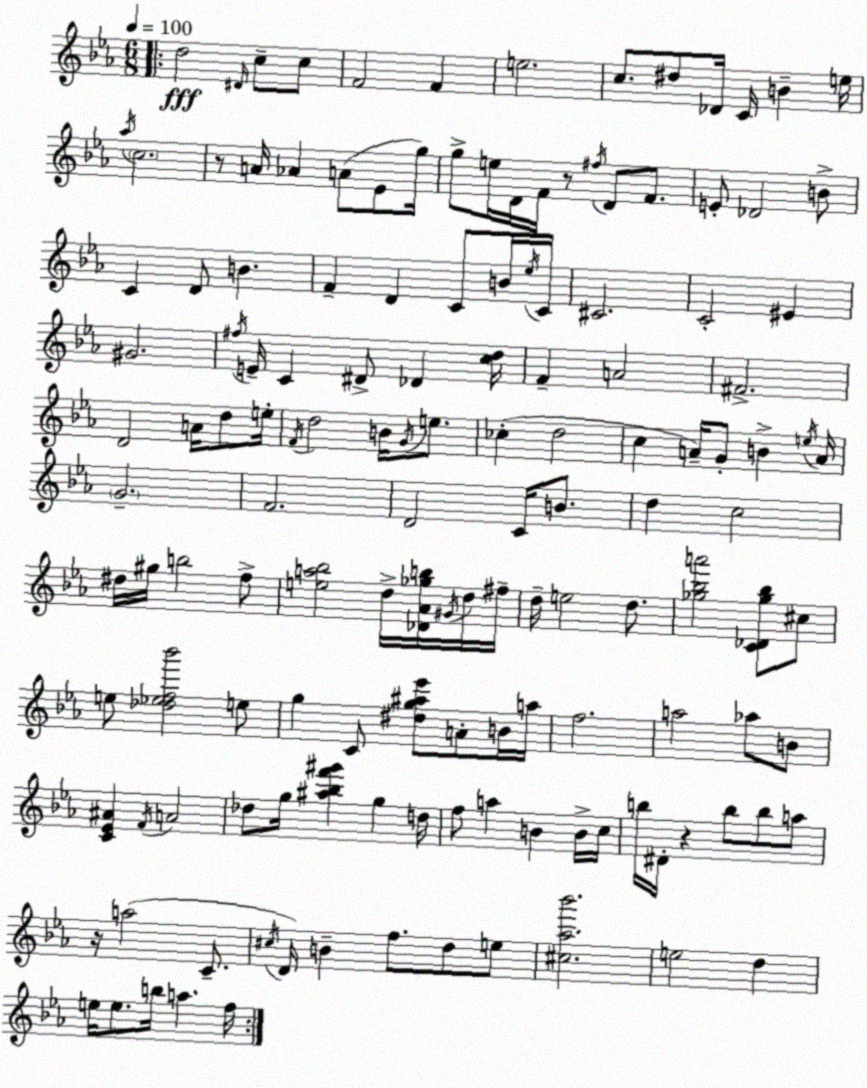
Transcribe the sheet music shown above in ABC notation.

X:1
T:
M:6/8
L:1/8
Q:1/4=100
K:Eb
|: !fff!d4 {^D/2} !tenuto!c c | F4 F2 | =e6 | c3/2 ^d _D/2 C/2 !tenuto!=B2 =e/2 |
{/a/2} c6 | z =A/2 _A2 (=A E g/2) | !accent!g =e/2 D/2 F/2 z {/^f/2} D =F3/2 | .=E _D4 !accent!=B |
C2 D =B3 | !tenuto!F2 D2 C =B/2 {/e/2} C/2 | ^C6 | .C4 ^E2 |
^G6 | {/^f/2} !tenuto!=E/2 C2 !accent!^D _D2 [c=d]/2 | !tenuto!F2 =A4 | !accent!^F6 |
D4 =A/2 d .=e/2 | {/F/2} d4 =B/2 {/G/2} =e3/2 | (._c2 d4 | c2 !tenuto!=A/2) .G !accent!=B2 {/=e/2} =A/2 |
!tenuto!G6 | F6 | D4 C/2 =B3/2 | d2 c4 |
^d/2 ^g/2 =b4 !accent!f | [=e=ab]4 !accent!d/2 [_D_A_g=b]/2 {/^G/2} =d/2 !tenuto!^f/2 | !tenuto!d/2 =e4 d3/2 | [_gb=a']4 [C_D_gb] ^c |
=e [_d_efb']4 =e | g2 C [^dg^ae'] .=A =B/2 =a/2 | f6 | =a4 _a =B |
[CE^A]2 {/F/2} =A4 | _d g/2 [^abf'^g']2 =g2 =d/2 | f =a2 =B2 !accent!=B/2 c/2 | =b/2 .^D/2 z2 =b =b =a |
z/2 (=a4 !tenuto!C3/2 | {/^c/2} D/2) !tenuto!=B2 f3/2 d =e | [^cab']6 | =e4 d2 |
=e/2 =e3/2 =b/2 =a3 f/2 :|